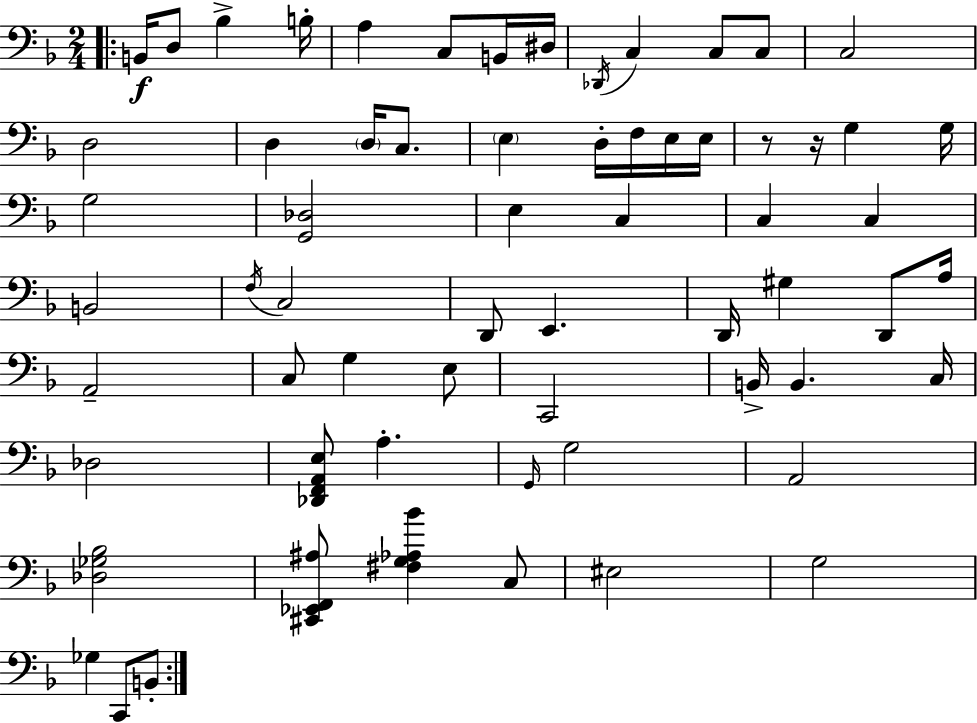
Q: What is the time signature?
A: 2/4